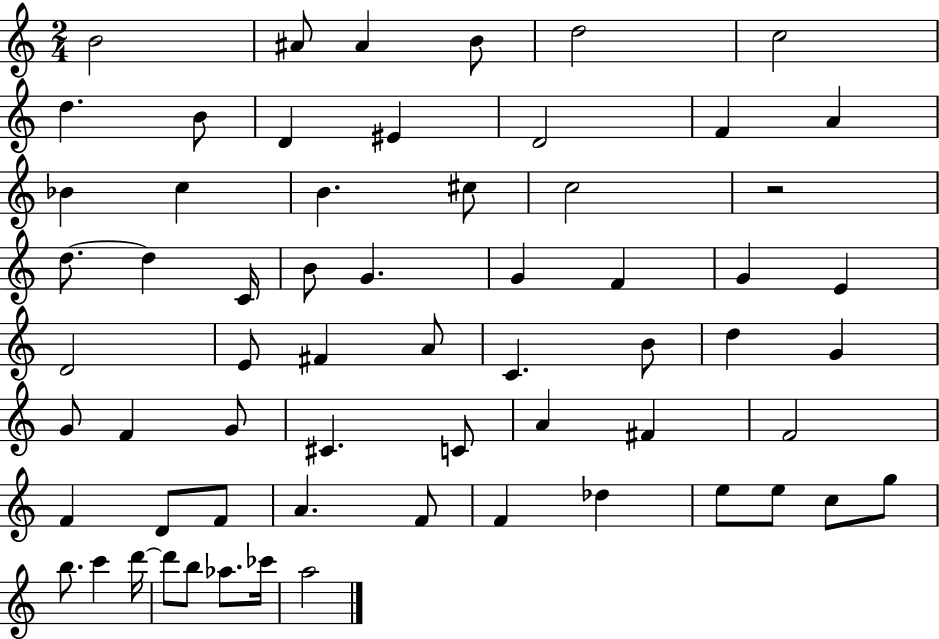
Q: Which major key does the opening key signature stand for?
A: C major